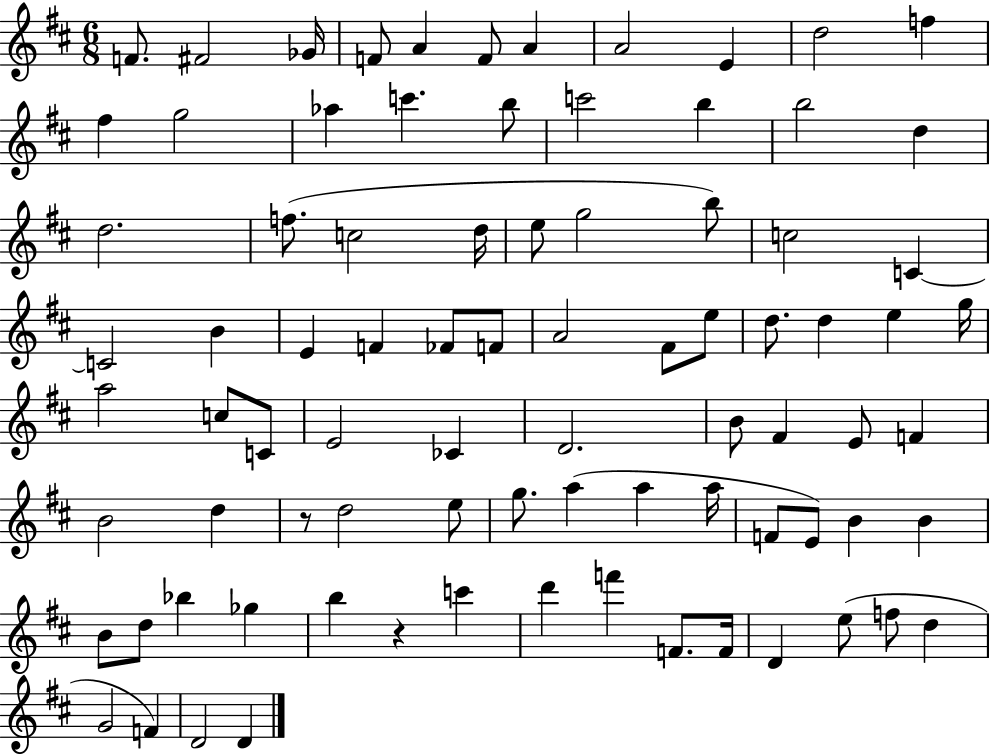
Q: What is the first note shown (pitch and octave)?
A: F4